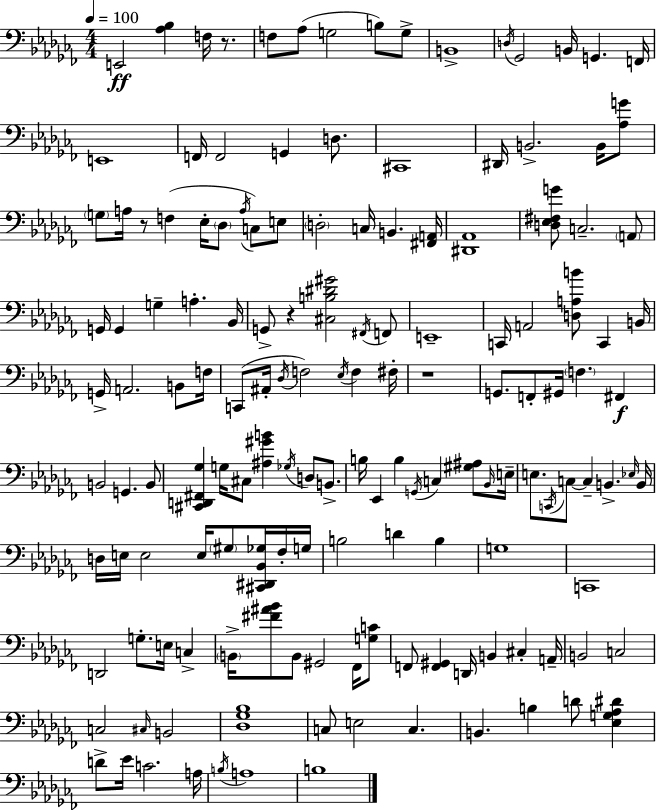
{
  \clef bass
  \numericTimeSignature
  \time 4/4
  \key aes \minor
  \tempo 4 = 100
  e,2\ff <aes bes>4 f16 r8. | f8 aes8( g2 b8) g8-> | b,1-> | \acciaccatura { d16 } ges,2 b,16 g,4. f,16 | \break e,1 | f,16 f,2 g,4 d8. | cis,1 | dis,16 b,2.-> b,16 <aes g'>8 | \break \parenthesize g8 a16 r8 f4( ees16-. \parenthesize des8 \acciaccatura { a16 } c8) e8 | \parenthesize d2-. c16 b,4. <fis, a,>16 | <dis, aes,>1 | <d ees fis g'>8 c2.-- \parenthesize a,8 | \break g,16 g,4 g4-- a4.-. bes,16 | g,8-> r4 <cis b dis' gis'>2 \acciaccatura { fis,16 } f,8 | e,1-- | c,16 a,2 <d a b'>8 c,4 b,16 | \break g,16-> a,2. b,8 f16 | c,8( ais,16-. \acciaccatura { des16 }) f2 \acciaccatura { ees16 } f4 fis16-. | r1 | g,8. f,8-. gis,16 \parenthesize f4. fis,4\f | \break b,2 g,4. b,8 | <cis, d, fis, ges>4 g16 cis8 <ais gis' b'>4 \acciaccatura { ges16 } d8 b,8.-> | b16 ees,4 b4 \acciaccatura { g,16 } c4 <gis ais>8 \grace { bes,16 } e16-- | e8. \acciaccatura { c,16 } c8~ c4-- b,4.-> \grace { ees16 } b,16 | \break d16 e16 e2 e16 \parenthesize gis8 <cis, dis, bes, ges>16 fes16-. g16 | b2 d'4 b4 | g1 | c,1 | \break d,2 g8.-. e16 c4-> | \parenthesize b,16-> <fis' ais' bes'>8 b,8 gis,2 fes,16 <g c'>8 | f,8 <f, gis,>4 d,16 b,4 cis4-. a,16-- | b,2 c2 | \break c2 \grace { cis16 } b,2 | <des ges bes>1 | c8 e2 c4. | b,4. b4 d'8 <ees g aes dis'>4 | \break d'8-> ees'16 c'2. a16 | \acciaccatura { b16 } a1 | b1 | \bar "|."
}